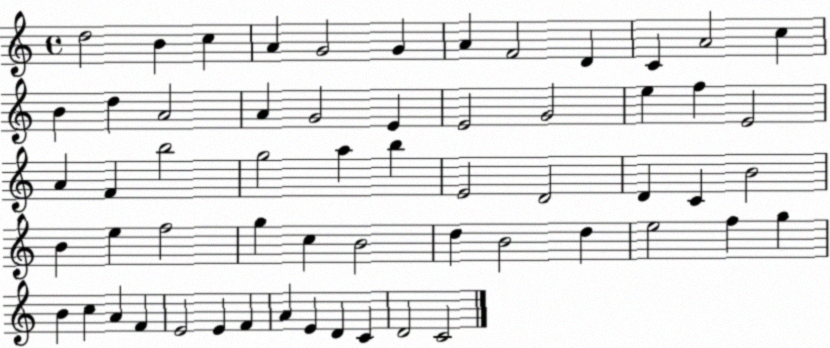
X:1
T:
M:C
L:1/8
K:C
d4 B2 c2 | A2 G4 G2 | A2 F4 D2 | C2 A4 c2 |
B2 d2 A4 | A2 G4 E2 | E4 G4 | e2 f2 E4 |
A2 F2 b4 | g4 a2 b2 | E4 D4 | D2 C2 B4 |
B2 e2 f4 | g2 c2 B4 | d2 B4 d2 | e4 f2 g2 |
B2 c2 A2 F2 | E4 E2 F2 | A2 E2 D2 C2 | D4 C4 |]